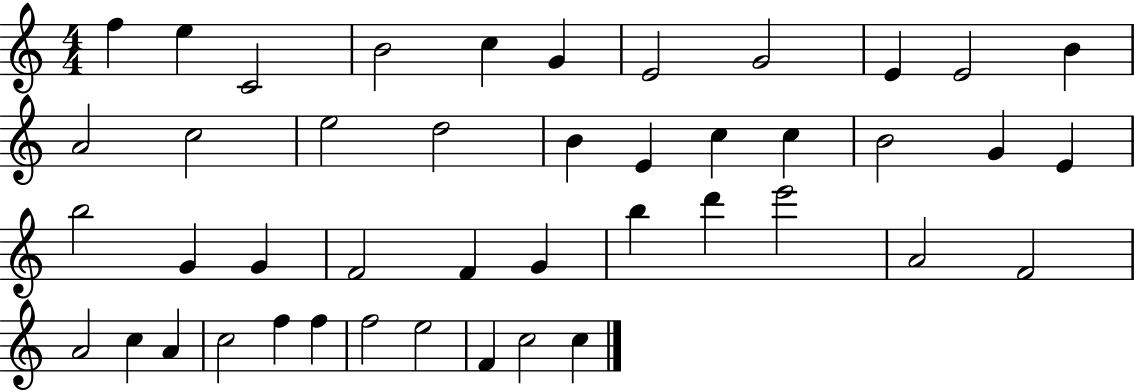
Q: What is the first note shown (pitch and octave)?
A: F5